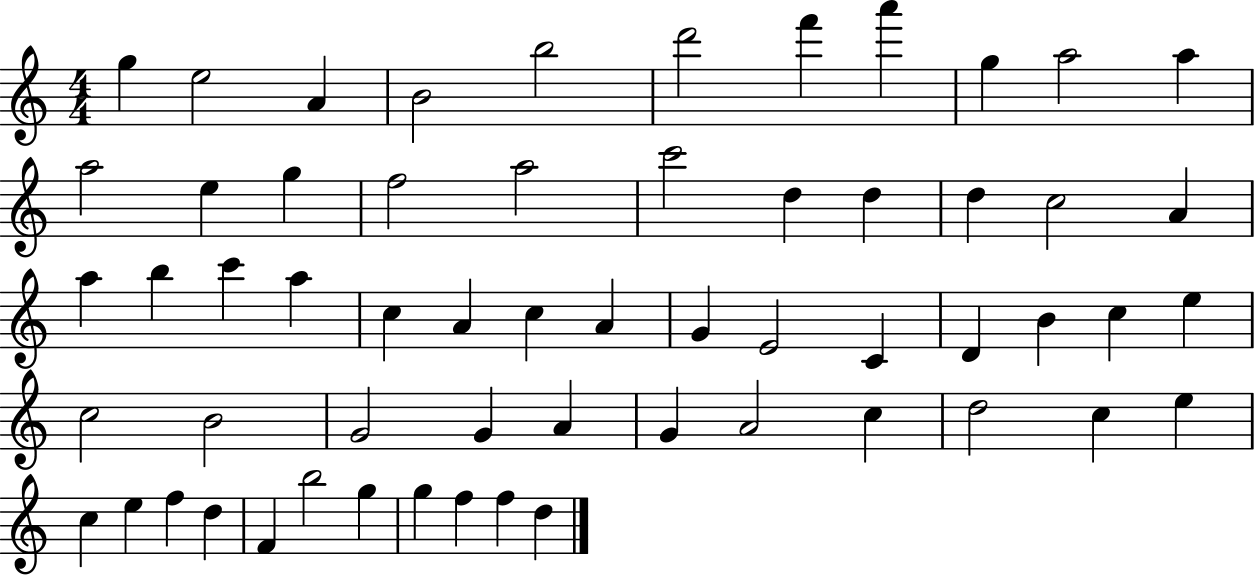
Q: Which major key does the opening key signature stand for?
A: C major